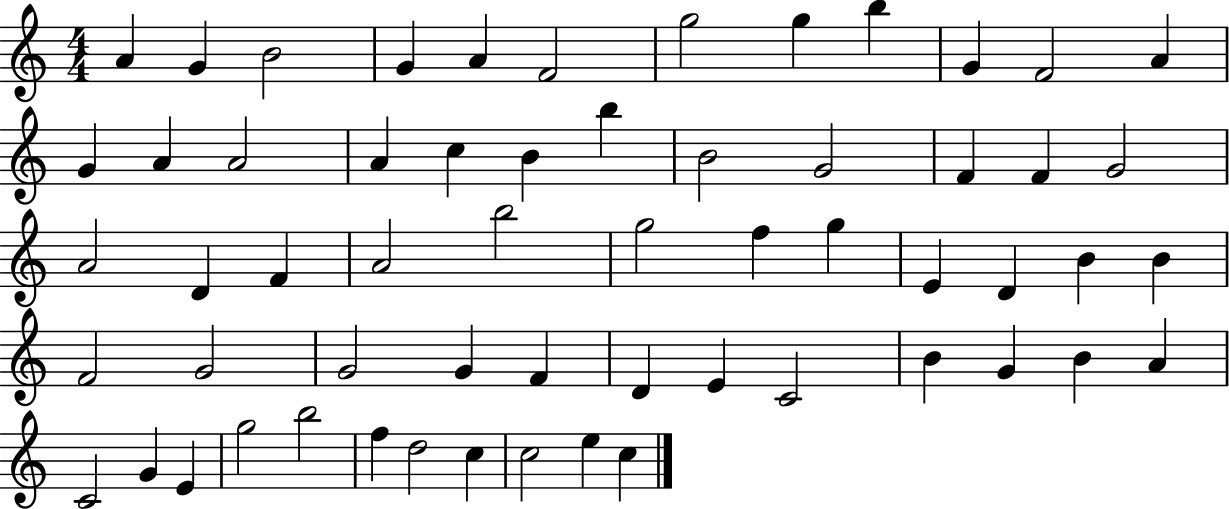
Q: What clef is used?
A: treble